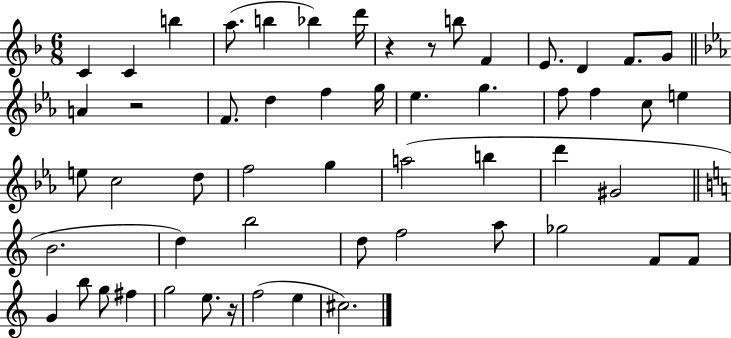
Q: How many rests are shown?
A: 4